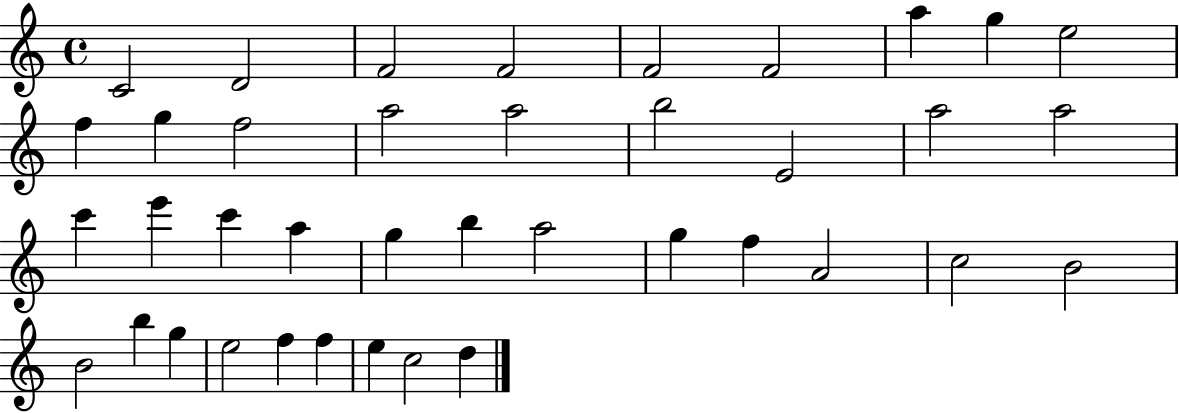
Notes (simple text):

C4/h D4/h F4/h F4/h F4/h F4/h A5/q G5/q E5/h F5/q G5/q F5/h A5/h A5/h B5/h E4/h A5/h A5/h C6/q E6/q C6/q A5/q G5/q B5/q A5/h G5/q F5/q A4/h C5/h B4/h B4/h B5/q G5/q E5/h F5/q F5/q E5/q C5/h D5/q